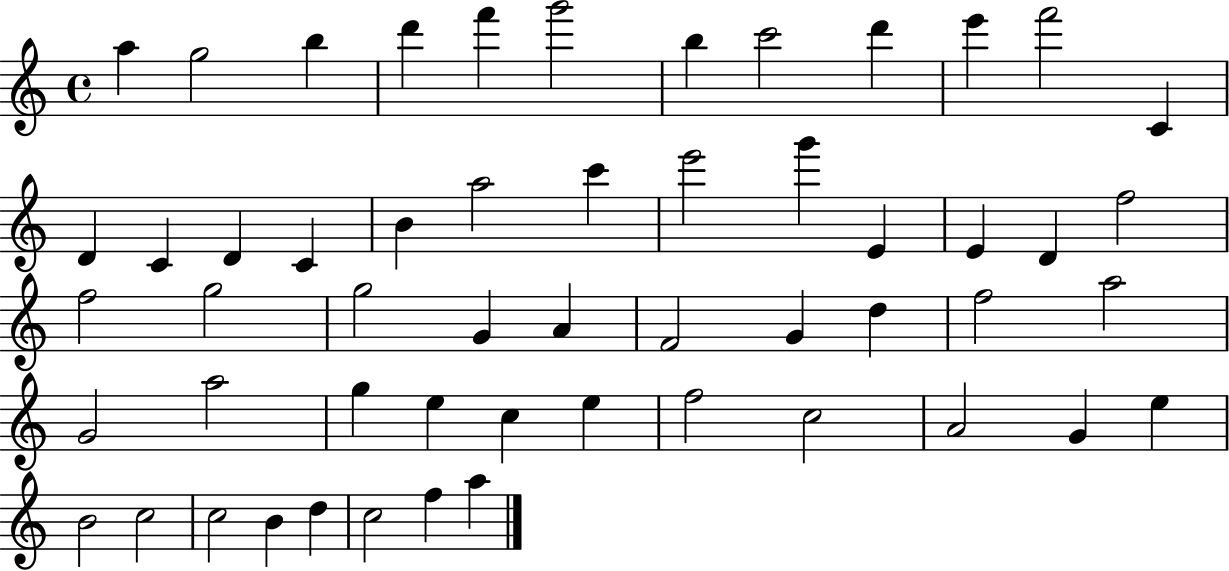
A5/q G5/h B5/q D6/q F6/q G6/h B5/q C6/h D6/q E6/q F6/h C4/q D4/q C4/q D4/q C4/q B4/q A5/h C6/q E6/h G6/q E4/q E4/q D4/q F5/h F5/h G5/h G5/h G4/q A4/q F4/h G4/q D5/q F5/h A5/h G4/h A5/h G5/q E5/q C5/q E5/q F5/h C5/h A4/h G4/q E5/q B4/h C5/h C5/h B4/q D5/q C5/h F5/q A5/q